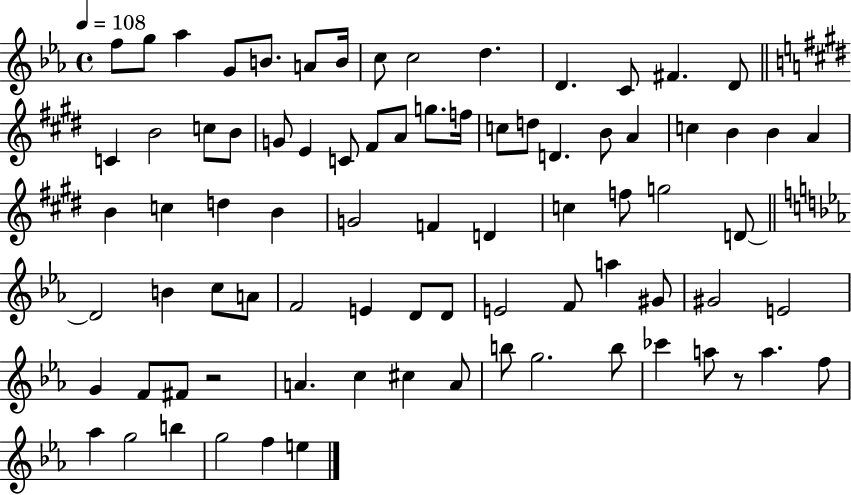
F5/e G5/e Ab5/q G4/e B4/e. A4/e B4/s C5/e C5/h D5/q. D4/q. C4/e F#4/q. D4/e C4/q B4/h C5/e B4/e G4/e E4/q C4/e F#4/e A4/e G5/e. F5/s C5/e D5/e D4/q. B4/e A4/q C5/q B4/q B4/q A4/q B4/q C5/q D5/q B4/q G4/h F4/q D4/q C5/q F5/e G5/h D4/e D4/h B4/q C5/e A4/e F4/h E4/q D4/e D4/e E4/h F4/e A5/q G#4/e G#4/h E4/h G4/q F4/e F#4/e R/h A4/q. C5/q C#5/q A4/e B5/e G5/h. B5/e Cb6/q A5/e R/e A5/q. F5/e Ab5/q G5/h B5/q G5/h F5/q E5/q